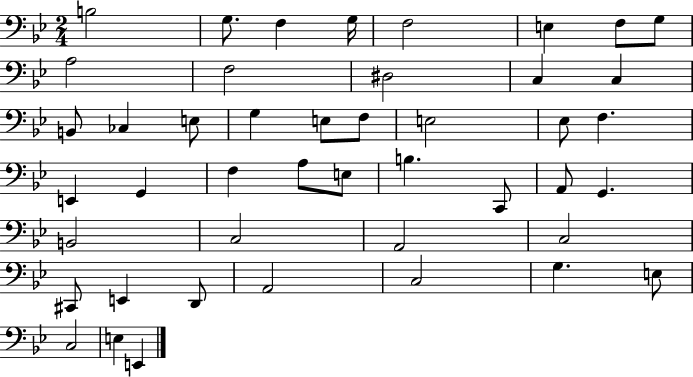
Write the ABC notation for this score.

X:1
T:
M:2/4
L:1/8
K:Bb clef=bass
=B,4 | G,3/2 F,2 G,/2 | F,4 | =E,2 F, G, |
A,4 | F,4 | ^D,4 | C,2 C,2 |
=B,, _C,2 =E, | G,2 =E, F, | =E,4 | E, F,3 |
=E,,2 G,,2 | F,2 A, =E, | =B,3 C,, | A,, G,,3 |
=B,,4 | C,4 | A,,4 | C,4 |
^C,, =E,,2 D,, | A,,4 | C,4 | G,3 =E, |
C,4 | =E,2 =E,,2 |]